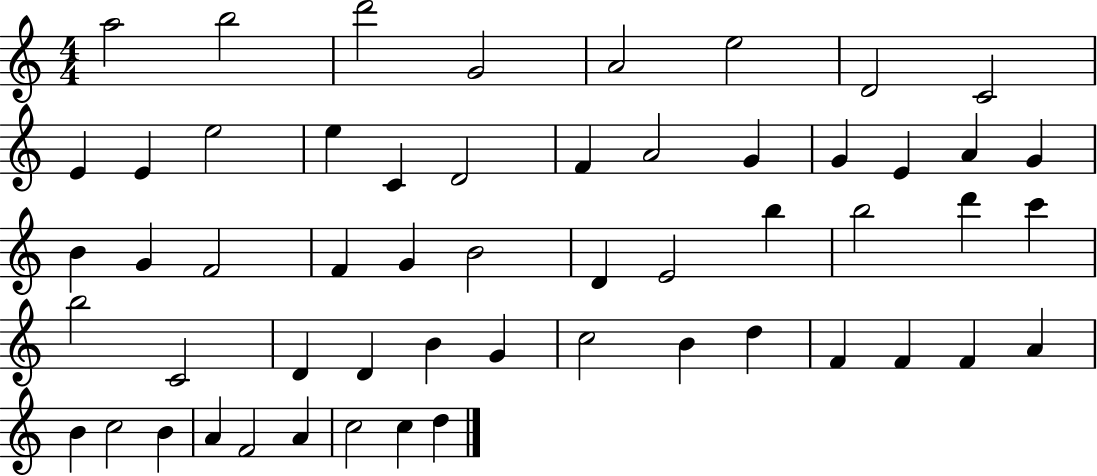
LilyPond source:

{
  \clef treble
  \numericTimeSignature
  \time 4/4
  \key c \major
  a''2 b''2 | d'''2 g'2 | a'2 e''2 | d'2 c'2 | \break e'4 e'4 e''2 | e''4 c'4 d'2 | f'4 a'2 g'4 | g'4 e'4 a'4 g'4 | \break b'4 g'4 f'2 | f'4 g'4 b'2 | d'4 e'2 b''4 | b''2 d'''4 c'''4 | \break b''2 c'2 | d'4 d'4 b'4 g'4 | c''2 b'4 d''4 | f'4 f'4 f'4 a'4 | \break b'4 c''2 b'4 | a'4 f'2 a'4 | c''2 c''4 d''4 | \bar "|."
}